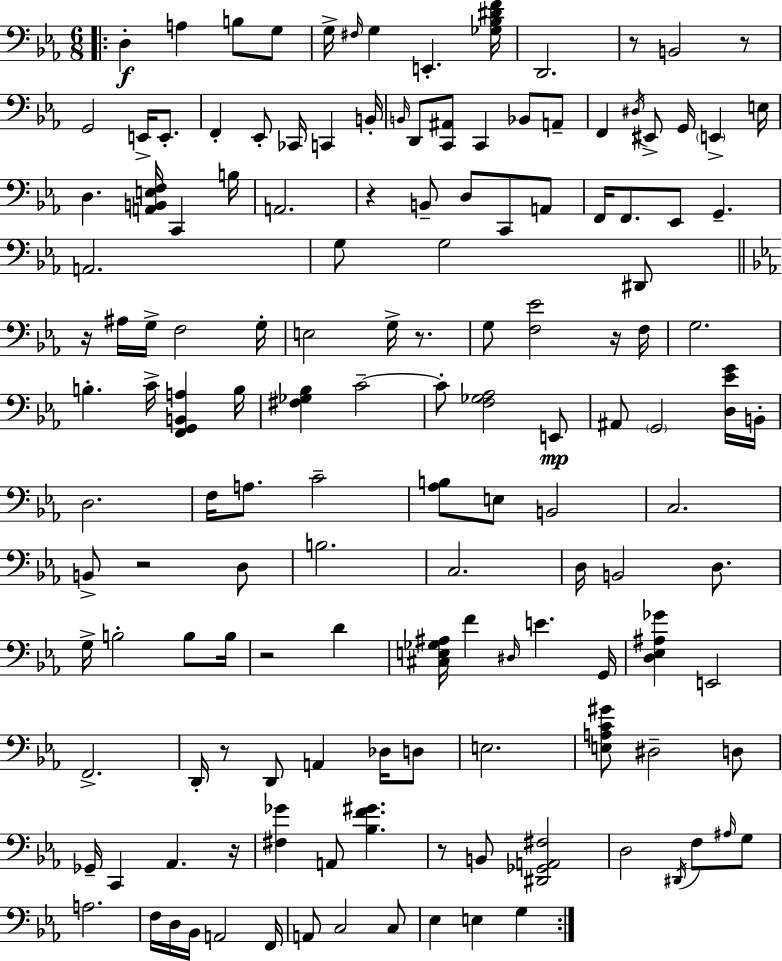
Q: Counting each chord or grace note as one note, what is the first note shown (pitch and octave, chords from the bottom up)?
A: D3